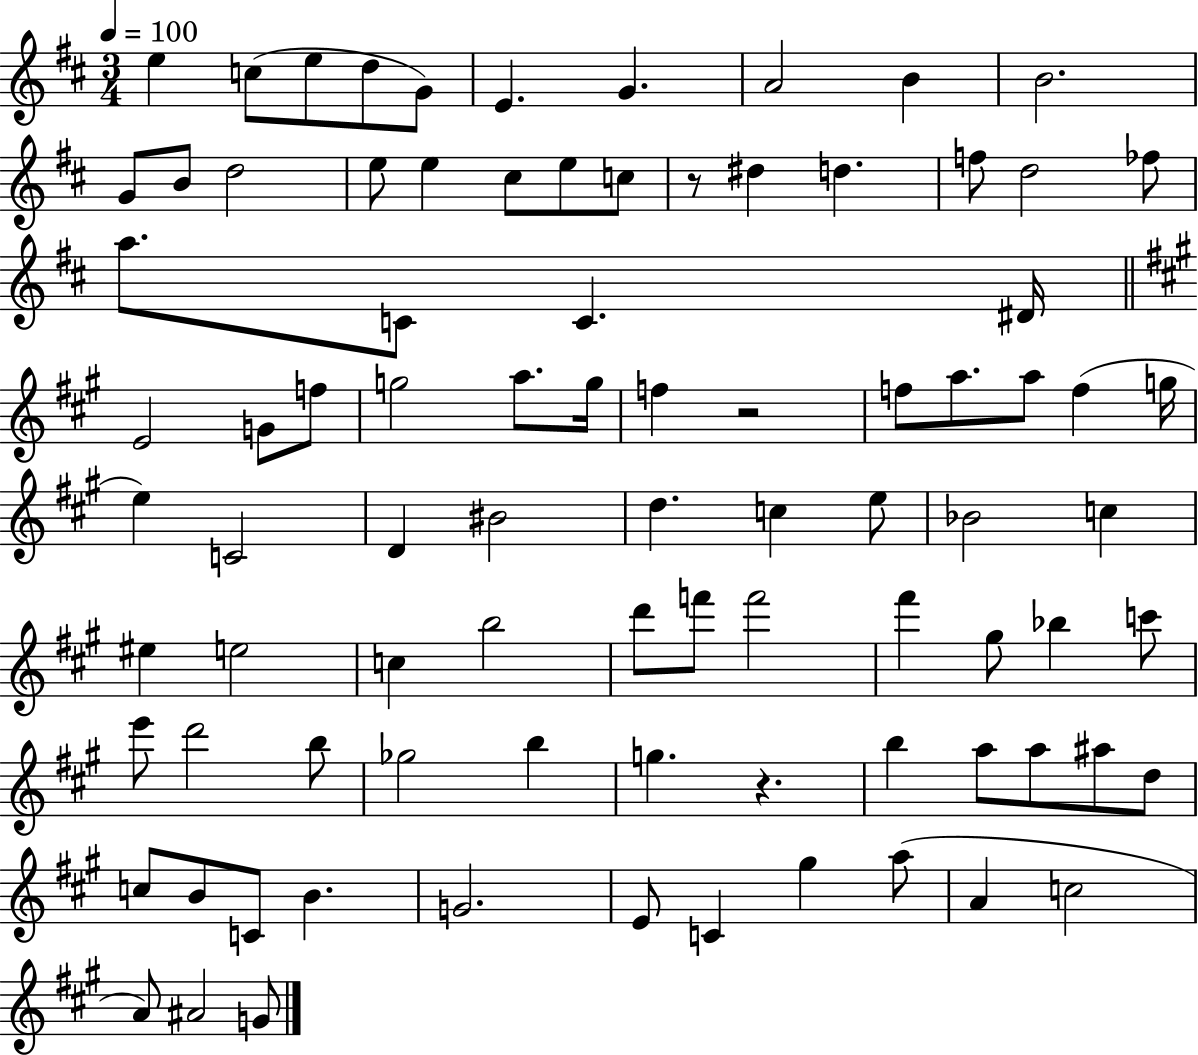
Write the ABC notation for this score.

X:1
T:
M:3/4
L:1/8
Q:1/4=100
K:D
e2 (=c e d G) | E3 G3 | A4 B2 | B6 |
G B d4 | e e2 c e =c | z ^d2 =d3 | =f d4 _f |
a3/2 =C =C3 ^D/2 ||
K:A
E4 =G =f | =g4 a3/2 =g/2 | =f2 z4 | =f a3/2 a (=f2 =g/2 |
e2) =C4 | D2 ^B4 | d3 =c2 e | _B4 =c2 |
^e2 =e4 | =c2 b4 | d' =f' =f'4 | f'2 g _b2 =c' |
e' d'4 b | _g4 b2 | =g3 z3 | b2 a a ^a d |
=c B =C B3 | =G6 | E =C2 g2 (a | A2 =c4 |
A) ^A4 =G |]